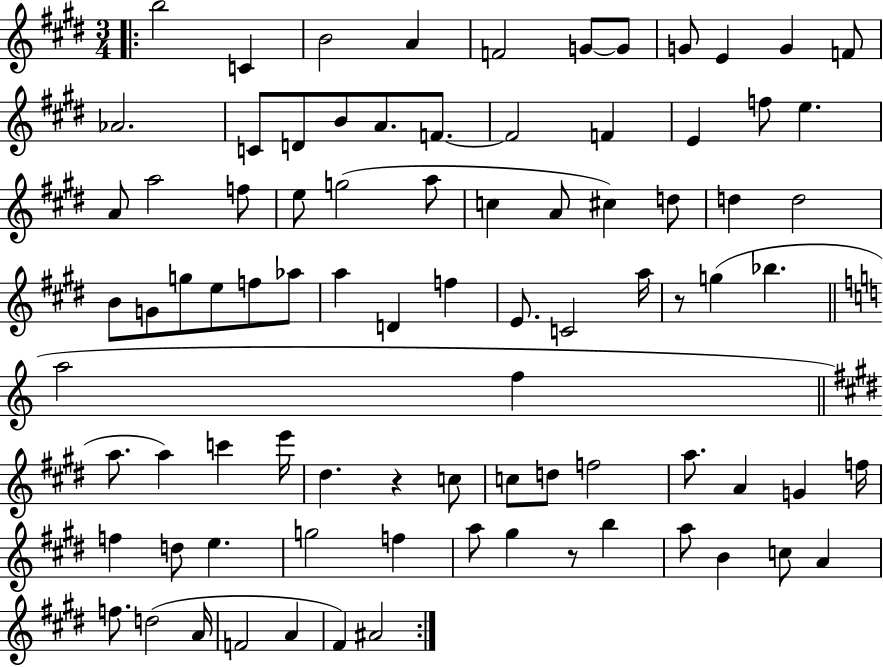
B5/h C4/q B4/h A4/q F4/h G4/e G4/e G4/e E4/q G4/q F4/e Ab4/h. C4/e D4/e B4/e A4/e. F4/e. F4/h F4/q E4/q F5/e E5/q. A4/e A5/h F5/e E5/e G5/h A5/e C5/q A4/e C#5/q D5/e D5/q D5/h B4/e G4/e G5/e E5/e F5/e Ab5/e A5/q D4/q F5/q E4/e. C4/h A5/s R/e G5/q Bb5/q. A5/h F5/q A5/e. A5/q C6/q E6/s D#5/q. R/q C5/e C5/e D5/e F5/h A5/e. A4/q G4/q F5/s F5/q D5/e E5/q. G5/h F5/q A5/e G#5/q R/e B5/q A5/e B4/q C5/e A4/q F5/e. D5/h A4/s F4/h A4/q F#4/q A#4/h